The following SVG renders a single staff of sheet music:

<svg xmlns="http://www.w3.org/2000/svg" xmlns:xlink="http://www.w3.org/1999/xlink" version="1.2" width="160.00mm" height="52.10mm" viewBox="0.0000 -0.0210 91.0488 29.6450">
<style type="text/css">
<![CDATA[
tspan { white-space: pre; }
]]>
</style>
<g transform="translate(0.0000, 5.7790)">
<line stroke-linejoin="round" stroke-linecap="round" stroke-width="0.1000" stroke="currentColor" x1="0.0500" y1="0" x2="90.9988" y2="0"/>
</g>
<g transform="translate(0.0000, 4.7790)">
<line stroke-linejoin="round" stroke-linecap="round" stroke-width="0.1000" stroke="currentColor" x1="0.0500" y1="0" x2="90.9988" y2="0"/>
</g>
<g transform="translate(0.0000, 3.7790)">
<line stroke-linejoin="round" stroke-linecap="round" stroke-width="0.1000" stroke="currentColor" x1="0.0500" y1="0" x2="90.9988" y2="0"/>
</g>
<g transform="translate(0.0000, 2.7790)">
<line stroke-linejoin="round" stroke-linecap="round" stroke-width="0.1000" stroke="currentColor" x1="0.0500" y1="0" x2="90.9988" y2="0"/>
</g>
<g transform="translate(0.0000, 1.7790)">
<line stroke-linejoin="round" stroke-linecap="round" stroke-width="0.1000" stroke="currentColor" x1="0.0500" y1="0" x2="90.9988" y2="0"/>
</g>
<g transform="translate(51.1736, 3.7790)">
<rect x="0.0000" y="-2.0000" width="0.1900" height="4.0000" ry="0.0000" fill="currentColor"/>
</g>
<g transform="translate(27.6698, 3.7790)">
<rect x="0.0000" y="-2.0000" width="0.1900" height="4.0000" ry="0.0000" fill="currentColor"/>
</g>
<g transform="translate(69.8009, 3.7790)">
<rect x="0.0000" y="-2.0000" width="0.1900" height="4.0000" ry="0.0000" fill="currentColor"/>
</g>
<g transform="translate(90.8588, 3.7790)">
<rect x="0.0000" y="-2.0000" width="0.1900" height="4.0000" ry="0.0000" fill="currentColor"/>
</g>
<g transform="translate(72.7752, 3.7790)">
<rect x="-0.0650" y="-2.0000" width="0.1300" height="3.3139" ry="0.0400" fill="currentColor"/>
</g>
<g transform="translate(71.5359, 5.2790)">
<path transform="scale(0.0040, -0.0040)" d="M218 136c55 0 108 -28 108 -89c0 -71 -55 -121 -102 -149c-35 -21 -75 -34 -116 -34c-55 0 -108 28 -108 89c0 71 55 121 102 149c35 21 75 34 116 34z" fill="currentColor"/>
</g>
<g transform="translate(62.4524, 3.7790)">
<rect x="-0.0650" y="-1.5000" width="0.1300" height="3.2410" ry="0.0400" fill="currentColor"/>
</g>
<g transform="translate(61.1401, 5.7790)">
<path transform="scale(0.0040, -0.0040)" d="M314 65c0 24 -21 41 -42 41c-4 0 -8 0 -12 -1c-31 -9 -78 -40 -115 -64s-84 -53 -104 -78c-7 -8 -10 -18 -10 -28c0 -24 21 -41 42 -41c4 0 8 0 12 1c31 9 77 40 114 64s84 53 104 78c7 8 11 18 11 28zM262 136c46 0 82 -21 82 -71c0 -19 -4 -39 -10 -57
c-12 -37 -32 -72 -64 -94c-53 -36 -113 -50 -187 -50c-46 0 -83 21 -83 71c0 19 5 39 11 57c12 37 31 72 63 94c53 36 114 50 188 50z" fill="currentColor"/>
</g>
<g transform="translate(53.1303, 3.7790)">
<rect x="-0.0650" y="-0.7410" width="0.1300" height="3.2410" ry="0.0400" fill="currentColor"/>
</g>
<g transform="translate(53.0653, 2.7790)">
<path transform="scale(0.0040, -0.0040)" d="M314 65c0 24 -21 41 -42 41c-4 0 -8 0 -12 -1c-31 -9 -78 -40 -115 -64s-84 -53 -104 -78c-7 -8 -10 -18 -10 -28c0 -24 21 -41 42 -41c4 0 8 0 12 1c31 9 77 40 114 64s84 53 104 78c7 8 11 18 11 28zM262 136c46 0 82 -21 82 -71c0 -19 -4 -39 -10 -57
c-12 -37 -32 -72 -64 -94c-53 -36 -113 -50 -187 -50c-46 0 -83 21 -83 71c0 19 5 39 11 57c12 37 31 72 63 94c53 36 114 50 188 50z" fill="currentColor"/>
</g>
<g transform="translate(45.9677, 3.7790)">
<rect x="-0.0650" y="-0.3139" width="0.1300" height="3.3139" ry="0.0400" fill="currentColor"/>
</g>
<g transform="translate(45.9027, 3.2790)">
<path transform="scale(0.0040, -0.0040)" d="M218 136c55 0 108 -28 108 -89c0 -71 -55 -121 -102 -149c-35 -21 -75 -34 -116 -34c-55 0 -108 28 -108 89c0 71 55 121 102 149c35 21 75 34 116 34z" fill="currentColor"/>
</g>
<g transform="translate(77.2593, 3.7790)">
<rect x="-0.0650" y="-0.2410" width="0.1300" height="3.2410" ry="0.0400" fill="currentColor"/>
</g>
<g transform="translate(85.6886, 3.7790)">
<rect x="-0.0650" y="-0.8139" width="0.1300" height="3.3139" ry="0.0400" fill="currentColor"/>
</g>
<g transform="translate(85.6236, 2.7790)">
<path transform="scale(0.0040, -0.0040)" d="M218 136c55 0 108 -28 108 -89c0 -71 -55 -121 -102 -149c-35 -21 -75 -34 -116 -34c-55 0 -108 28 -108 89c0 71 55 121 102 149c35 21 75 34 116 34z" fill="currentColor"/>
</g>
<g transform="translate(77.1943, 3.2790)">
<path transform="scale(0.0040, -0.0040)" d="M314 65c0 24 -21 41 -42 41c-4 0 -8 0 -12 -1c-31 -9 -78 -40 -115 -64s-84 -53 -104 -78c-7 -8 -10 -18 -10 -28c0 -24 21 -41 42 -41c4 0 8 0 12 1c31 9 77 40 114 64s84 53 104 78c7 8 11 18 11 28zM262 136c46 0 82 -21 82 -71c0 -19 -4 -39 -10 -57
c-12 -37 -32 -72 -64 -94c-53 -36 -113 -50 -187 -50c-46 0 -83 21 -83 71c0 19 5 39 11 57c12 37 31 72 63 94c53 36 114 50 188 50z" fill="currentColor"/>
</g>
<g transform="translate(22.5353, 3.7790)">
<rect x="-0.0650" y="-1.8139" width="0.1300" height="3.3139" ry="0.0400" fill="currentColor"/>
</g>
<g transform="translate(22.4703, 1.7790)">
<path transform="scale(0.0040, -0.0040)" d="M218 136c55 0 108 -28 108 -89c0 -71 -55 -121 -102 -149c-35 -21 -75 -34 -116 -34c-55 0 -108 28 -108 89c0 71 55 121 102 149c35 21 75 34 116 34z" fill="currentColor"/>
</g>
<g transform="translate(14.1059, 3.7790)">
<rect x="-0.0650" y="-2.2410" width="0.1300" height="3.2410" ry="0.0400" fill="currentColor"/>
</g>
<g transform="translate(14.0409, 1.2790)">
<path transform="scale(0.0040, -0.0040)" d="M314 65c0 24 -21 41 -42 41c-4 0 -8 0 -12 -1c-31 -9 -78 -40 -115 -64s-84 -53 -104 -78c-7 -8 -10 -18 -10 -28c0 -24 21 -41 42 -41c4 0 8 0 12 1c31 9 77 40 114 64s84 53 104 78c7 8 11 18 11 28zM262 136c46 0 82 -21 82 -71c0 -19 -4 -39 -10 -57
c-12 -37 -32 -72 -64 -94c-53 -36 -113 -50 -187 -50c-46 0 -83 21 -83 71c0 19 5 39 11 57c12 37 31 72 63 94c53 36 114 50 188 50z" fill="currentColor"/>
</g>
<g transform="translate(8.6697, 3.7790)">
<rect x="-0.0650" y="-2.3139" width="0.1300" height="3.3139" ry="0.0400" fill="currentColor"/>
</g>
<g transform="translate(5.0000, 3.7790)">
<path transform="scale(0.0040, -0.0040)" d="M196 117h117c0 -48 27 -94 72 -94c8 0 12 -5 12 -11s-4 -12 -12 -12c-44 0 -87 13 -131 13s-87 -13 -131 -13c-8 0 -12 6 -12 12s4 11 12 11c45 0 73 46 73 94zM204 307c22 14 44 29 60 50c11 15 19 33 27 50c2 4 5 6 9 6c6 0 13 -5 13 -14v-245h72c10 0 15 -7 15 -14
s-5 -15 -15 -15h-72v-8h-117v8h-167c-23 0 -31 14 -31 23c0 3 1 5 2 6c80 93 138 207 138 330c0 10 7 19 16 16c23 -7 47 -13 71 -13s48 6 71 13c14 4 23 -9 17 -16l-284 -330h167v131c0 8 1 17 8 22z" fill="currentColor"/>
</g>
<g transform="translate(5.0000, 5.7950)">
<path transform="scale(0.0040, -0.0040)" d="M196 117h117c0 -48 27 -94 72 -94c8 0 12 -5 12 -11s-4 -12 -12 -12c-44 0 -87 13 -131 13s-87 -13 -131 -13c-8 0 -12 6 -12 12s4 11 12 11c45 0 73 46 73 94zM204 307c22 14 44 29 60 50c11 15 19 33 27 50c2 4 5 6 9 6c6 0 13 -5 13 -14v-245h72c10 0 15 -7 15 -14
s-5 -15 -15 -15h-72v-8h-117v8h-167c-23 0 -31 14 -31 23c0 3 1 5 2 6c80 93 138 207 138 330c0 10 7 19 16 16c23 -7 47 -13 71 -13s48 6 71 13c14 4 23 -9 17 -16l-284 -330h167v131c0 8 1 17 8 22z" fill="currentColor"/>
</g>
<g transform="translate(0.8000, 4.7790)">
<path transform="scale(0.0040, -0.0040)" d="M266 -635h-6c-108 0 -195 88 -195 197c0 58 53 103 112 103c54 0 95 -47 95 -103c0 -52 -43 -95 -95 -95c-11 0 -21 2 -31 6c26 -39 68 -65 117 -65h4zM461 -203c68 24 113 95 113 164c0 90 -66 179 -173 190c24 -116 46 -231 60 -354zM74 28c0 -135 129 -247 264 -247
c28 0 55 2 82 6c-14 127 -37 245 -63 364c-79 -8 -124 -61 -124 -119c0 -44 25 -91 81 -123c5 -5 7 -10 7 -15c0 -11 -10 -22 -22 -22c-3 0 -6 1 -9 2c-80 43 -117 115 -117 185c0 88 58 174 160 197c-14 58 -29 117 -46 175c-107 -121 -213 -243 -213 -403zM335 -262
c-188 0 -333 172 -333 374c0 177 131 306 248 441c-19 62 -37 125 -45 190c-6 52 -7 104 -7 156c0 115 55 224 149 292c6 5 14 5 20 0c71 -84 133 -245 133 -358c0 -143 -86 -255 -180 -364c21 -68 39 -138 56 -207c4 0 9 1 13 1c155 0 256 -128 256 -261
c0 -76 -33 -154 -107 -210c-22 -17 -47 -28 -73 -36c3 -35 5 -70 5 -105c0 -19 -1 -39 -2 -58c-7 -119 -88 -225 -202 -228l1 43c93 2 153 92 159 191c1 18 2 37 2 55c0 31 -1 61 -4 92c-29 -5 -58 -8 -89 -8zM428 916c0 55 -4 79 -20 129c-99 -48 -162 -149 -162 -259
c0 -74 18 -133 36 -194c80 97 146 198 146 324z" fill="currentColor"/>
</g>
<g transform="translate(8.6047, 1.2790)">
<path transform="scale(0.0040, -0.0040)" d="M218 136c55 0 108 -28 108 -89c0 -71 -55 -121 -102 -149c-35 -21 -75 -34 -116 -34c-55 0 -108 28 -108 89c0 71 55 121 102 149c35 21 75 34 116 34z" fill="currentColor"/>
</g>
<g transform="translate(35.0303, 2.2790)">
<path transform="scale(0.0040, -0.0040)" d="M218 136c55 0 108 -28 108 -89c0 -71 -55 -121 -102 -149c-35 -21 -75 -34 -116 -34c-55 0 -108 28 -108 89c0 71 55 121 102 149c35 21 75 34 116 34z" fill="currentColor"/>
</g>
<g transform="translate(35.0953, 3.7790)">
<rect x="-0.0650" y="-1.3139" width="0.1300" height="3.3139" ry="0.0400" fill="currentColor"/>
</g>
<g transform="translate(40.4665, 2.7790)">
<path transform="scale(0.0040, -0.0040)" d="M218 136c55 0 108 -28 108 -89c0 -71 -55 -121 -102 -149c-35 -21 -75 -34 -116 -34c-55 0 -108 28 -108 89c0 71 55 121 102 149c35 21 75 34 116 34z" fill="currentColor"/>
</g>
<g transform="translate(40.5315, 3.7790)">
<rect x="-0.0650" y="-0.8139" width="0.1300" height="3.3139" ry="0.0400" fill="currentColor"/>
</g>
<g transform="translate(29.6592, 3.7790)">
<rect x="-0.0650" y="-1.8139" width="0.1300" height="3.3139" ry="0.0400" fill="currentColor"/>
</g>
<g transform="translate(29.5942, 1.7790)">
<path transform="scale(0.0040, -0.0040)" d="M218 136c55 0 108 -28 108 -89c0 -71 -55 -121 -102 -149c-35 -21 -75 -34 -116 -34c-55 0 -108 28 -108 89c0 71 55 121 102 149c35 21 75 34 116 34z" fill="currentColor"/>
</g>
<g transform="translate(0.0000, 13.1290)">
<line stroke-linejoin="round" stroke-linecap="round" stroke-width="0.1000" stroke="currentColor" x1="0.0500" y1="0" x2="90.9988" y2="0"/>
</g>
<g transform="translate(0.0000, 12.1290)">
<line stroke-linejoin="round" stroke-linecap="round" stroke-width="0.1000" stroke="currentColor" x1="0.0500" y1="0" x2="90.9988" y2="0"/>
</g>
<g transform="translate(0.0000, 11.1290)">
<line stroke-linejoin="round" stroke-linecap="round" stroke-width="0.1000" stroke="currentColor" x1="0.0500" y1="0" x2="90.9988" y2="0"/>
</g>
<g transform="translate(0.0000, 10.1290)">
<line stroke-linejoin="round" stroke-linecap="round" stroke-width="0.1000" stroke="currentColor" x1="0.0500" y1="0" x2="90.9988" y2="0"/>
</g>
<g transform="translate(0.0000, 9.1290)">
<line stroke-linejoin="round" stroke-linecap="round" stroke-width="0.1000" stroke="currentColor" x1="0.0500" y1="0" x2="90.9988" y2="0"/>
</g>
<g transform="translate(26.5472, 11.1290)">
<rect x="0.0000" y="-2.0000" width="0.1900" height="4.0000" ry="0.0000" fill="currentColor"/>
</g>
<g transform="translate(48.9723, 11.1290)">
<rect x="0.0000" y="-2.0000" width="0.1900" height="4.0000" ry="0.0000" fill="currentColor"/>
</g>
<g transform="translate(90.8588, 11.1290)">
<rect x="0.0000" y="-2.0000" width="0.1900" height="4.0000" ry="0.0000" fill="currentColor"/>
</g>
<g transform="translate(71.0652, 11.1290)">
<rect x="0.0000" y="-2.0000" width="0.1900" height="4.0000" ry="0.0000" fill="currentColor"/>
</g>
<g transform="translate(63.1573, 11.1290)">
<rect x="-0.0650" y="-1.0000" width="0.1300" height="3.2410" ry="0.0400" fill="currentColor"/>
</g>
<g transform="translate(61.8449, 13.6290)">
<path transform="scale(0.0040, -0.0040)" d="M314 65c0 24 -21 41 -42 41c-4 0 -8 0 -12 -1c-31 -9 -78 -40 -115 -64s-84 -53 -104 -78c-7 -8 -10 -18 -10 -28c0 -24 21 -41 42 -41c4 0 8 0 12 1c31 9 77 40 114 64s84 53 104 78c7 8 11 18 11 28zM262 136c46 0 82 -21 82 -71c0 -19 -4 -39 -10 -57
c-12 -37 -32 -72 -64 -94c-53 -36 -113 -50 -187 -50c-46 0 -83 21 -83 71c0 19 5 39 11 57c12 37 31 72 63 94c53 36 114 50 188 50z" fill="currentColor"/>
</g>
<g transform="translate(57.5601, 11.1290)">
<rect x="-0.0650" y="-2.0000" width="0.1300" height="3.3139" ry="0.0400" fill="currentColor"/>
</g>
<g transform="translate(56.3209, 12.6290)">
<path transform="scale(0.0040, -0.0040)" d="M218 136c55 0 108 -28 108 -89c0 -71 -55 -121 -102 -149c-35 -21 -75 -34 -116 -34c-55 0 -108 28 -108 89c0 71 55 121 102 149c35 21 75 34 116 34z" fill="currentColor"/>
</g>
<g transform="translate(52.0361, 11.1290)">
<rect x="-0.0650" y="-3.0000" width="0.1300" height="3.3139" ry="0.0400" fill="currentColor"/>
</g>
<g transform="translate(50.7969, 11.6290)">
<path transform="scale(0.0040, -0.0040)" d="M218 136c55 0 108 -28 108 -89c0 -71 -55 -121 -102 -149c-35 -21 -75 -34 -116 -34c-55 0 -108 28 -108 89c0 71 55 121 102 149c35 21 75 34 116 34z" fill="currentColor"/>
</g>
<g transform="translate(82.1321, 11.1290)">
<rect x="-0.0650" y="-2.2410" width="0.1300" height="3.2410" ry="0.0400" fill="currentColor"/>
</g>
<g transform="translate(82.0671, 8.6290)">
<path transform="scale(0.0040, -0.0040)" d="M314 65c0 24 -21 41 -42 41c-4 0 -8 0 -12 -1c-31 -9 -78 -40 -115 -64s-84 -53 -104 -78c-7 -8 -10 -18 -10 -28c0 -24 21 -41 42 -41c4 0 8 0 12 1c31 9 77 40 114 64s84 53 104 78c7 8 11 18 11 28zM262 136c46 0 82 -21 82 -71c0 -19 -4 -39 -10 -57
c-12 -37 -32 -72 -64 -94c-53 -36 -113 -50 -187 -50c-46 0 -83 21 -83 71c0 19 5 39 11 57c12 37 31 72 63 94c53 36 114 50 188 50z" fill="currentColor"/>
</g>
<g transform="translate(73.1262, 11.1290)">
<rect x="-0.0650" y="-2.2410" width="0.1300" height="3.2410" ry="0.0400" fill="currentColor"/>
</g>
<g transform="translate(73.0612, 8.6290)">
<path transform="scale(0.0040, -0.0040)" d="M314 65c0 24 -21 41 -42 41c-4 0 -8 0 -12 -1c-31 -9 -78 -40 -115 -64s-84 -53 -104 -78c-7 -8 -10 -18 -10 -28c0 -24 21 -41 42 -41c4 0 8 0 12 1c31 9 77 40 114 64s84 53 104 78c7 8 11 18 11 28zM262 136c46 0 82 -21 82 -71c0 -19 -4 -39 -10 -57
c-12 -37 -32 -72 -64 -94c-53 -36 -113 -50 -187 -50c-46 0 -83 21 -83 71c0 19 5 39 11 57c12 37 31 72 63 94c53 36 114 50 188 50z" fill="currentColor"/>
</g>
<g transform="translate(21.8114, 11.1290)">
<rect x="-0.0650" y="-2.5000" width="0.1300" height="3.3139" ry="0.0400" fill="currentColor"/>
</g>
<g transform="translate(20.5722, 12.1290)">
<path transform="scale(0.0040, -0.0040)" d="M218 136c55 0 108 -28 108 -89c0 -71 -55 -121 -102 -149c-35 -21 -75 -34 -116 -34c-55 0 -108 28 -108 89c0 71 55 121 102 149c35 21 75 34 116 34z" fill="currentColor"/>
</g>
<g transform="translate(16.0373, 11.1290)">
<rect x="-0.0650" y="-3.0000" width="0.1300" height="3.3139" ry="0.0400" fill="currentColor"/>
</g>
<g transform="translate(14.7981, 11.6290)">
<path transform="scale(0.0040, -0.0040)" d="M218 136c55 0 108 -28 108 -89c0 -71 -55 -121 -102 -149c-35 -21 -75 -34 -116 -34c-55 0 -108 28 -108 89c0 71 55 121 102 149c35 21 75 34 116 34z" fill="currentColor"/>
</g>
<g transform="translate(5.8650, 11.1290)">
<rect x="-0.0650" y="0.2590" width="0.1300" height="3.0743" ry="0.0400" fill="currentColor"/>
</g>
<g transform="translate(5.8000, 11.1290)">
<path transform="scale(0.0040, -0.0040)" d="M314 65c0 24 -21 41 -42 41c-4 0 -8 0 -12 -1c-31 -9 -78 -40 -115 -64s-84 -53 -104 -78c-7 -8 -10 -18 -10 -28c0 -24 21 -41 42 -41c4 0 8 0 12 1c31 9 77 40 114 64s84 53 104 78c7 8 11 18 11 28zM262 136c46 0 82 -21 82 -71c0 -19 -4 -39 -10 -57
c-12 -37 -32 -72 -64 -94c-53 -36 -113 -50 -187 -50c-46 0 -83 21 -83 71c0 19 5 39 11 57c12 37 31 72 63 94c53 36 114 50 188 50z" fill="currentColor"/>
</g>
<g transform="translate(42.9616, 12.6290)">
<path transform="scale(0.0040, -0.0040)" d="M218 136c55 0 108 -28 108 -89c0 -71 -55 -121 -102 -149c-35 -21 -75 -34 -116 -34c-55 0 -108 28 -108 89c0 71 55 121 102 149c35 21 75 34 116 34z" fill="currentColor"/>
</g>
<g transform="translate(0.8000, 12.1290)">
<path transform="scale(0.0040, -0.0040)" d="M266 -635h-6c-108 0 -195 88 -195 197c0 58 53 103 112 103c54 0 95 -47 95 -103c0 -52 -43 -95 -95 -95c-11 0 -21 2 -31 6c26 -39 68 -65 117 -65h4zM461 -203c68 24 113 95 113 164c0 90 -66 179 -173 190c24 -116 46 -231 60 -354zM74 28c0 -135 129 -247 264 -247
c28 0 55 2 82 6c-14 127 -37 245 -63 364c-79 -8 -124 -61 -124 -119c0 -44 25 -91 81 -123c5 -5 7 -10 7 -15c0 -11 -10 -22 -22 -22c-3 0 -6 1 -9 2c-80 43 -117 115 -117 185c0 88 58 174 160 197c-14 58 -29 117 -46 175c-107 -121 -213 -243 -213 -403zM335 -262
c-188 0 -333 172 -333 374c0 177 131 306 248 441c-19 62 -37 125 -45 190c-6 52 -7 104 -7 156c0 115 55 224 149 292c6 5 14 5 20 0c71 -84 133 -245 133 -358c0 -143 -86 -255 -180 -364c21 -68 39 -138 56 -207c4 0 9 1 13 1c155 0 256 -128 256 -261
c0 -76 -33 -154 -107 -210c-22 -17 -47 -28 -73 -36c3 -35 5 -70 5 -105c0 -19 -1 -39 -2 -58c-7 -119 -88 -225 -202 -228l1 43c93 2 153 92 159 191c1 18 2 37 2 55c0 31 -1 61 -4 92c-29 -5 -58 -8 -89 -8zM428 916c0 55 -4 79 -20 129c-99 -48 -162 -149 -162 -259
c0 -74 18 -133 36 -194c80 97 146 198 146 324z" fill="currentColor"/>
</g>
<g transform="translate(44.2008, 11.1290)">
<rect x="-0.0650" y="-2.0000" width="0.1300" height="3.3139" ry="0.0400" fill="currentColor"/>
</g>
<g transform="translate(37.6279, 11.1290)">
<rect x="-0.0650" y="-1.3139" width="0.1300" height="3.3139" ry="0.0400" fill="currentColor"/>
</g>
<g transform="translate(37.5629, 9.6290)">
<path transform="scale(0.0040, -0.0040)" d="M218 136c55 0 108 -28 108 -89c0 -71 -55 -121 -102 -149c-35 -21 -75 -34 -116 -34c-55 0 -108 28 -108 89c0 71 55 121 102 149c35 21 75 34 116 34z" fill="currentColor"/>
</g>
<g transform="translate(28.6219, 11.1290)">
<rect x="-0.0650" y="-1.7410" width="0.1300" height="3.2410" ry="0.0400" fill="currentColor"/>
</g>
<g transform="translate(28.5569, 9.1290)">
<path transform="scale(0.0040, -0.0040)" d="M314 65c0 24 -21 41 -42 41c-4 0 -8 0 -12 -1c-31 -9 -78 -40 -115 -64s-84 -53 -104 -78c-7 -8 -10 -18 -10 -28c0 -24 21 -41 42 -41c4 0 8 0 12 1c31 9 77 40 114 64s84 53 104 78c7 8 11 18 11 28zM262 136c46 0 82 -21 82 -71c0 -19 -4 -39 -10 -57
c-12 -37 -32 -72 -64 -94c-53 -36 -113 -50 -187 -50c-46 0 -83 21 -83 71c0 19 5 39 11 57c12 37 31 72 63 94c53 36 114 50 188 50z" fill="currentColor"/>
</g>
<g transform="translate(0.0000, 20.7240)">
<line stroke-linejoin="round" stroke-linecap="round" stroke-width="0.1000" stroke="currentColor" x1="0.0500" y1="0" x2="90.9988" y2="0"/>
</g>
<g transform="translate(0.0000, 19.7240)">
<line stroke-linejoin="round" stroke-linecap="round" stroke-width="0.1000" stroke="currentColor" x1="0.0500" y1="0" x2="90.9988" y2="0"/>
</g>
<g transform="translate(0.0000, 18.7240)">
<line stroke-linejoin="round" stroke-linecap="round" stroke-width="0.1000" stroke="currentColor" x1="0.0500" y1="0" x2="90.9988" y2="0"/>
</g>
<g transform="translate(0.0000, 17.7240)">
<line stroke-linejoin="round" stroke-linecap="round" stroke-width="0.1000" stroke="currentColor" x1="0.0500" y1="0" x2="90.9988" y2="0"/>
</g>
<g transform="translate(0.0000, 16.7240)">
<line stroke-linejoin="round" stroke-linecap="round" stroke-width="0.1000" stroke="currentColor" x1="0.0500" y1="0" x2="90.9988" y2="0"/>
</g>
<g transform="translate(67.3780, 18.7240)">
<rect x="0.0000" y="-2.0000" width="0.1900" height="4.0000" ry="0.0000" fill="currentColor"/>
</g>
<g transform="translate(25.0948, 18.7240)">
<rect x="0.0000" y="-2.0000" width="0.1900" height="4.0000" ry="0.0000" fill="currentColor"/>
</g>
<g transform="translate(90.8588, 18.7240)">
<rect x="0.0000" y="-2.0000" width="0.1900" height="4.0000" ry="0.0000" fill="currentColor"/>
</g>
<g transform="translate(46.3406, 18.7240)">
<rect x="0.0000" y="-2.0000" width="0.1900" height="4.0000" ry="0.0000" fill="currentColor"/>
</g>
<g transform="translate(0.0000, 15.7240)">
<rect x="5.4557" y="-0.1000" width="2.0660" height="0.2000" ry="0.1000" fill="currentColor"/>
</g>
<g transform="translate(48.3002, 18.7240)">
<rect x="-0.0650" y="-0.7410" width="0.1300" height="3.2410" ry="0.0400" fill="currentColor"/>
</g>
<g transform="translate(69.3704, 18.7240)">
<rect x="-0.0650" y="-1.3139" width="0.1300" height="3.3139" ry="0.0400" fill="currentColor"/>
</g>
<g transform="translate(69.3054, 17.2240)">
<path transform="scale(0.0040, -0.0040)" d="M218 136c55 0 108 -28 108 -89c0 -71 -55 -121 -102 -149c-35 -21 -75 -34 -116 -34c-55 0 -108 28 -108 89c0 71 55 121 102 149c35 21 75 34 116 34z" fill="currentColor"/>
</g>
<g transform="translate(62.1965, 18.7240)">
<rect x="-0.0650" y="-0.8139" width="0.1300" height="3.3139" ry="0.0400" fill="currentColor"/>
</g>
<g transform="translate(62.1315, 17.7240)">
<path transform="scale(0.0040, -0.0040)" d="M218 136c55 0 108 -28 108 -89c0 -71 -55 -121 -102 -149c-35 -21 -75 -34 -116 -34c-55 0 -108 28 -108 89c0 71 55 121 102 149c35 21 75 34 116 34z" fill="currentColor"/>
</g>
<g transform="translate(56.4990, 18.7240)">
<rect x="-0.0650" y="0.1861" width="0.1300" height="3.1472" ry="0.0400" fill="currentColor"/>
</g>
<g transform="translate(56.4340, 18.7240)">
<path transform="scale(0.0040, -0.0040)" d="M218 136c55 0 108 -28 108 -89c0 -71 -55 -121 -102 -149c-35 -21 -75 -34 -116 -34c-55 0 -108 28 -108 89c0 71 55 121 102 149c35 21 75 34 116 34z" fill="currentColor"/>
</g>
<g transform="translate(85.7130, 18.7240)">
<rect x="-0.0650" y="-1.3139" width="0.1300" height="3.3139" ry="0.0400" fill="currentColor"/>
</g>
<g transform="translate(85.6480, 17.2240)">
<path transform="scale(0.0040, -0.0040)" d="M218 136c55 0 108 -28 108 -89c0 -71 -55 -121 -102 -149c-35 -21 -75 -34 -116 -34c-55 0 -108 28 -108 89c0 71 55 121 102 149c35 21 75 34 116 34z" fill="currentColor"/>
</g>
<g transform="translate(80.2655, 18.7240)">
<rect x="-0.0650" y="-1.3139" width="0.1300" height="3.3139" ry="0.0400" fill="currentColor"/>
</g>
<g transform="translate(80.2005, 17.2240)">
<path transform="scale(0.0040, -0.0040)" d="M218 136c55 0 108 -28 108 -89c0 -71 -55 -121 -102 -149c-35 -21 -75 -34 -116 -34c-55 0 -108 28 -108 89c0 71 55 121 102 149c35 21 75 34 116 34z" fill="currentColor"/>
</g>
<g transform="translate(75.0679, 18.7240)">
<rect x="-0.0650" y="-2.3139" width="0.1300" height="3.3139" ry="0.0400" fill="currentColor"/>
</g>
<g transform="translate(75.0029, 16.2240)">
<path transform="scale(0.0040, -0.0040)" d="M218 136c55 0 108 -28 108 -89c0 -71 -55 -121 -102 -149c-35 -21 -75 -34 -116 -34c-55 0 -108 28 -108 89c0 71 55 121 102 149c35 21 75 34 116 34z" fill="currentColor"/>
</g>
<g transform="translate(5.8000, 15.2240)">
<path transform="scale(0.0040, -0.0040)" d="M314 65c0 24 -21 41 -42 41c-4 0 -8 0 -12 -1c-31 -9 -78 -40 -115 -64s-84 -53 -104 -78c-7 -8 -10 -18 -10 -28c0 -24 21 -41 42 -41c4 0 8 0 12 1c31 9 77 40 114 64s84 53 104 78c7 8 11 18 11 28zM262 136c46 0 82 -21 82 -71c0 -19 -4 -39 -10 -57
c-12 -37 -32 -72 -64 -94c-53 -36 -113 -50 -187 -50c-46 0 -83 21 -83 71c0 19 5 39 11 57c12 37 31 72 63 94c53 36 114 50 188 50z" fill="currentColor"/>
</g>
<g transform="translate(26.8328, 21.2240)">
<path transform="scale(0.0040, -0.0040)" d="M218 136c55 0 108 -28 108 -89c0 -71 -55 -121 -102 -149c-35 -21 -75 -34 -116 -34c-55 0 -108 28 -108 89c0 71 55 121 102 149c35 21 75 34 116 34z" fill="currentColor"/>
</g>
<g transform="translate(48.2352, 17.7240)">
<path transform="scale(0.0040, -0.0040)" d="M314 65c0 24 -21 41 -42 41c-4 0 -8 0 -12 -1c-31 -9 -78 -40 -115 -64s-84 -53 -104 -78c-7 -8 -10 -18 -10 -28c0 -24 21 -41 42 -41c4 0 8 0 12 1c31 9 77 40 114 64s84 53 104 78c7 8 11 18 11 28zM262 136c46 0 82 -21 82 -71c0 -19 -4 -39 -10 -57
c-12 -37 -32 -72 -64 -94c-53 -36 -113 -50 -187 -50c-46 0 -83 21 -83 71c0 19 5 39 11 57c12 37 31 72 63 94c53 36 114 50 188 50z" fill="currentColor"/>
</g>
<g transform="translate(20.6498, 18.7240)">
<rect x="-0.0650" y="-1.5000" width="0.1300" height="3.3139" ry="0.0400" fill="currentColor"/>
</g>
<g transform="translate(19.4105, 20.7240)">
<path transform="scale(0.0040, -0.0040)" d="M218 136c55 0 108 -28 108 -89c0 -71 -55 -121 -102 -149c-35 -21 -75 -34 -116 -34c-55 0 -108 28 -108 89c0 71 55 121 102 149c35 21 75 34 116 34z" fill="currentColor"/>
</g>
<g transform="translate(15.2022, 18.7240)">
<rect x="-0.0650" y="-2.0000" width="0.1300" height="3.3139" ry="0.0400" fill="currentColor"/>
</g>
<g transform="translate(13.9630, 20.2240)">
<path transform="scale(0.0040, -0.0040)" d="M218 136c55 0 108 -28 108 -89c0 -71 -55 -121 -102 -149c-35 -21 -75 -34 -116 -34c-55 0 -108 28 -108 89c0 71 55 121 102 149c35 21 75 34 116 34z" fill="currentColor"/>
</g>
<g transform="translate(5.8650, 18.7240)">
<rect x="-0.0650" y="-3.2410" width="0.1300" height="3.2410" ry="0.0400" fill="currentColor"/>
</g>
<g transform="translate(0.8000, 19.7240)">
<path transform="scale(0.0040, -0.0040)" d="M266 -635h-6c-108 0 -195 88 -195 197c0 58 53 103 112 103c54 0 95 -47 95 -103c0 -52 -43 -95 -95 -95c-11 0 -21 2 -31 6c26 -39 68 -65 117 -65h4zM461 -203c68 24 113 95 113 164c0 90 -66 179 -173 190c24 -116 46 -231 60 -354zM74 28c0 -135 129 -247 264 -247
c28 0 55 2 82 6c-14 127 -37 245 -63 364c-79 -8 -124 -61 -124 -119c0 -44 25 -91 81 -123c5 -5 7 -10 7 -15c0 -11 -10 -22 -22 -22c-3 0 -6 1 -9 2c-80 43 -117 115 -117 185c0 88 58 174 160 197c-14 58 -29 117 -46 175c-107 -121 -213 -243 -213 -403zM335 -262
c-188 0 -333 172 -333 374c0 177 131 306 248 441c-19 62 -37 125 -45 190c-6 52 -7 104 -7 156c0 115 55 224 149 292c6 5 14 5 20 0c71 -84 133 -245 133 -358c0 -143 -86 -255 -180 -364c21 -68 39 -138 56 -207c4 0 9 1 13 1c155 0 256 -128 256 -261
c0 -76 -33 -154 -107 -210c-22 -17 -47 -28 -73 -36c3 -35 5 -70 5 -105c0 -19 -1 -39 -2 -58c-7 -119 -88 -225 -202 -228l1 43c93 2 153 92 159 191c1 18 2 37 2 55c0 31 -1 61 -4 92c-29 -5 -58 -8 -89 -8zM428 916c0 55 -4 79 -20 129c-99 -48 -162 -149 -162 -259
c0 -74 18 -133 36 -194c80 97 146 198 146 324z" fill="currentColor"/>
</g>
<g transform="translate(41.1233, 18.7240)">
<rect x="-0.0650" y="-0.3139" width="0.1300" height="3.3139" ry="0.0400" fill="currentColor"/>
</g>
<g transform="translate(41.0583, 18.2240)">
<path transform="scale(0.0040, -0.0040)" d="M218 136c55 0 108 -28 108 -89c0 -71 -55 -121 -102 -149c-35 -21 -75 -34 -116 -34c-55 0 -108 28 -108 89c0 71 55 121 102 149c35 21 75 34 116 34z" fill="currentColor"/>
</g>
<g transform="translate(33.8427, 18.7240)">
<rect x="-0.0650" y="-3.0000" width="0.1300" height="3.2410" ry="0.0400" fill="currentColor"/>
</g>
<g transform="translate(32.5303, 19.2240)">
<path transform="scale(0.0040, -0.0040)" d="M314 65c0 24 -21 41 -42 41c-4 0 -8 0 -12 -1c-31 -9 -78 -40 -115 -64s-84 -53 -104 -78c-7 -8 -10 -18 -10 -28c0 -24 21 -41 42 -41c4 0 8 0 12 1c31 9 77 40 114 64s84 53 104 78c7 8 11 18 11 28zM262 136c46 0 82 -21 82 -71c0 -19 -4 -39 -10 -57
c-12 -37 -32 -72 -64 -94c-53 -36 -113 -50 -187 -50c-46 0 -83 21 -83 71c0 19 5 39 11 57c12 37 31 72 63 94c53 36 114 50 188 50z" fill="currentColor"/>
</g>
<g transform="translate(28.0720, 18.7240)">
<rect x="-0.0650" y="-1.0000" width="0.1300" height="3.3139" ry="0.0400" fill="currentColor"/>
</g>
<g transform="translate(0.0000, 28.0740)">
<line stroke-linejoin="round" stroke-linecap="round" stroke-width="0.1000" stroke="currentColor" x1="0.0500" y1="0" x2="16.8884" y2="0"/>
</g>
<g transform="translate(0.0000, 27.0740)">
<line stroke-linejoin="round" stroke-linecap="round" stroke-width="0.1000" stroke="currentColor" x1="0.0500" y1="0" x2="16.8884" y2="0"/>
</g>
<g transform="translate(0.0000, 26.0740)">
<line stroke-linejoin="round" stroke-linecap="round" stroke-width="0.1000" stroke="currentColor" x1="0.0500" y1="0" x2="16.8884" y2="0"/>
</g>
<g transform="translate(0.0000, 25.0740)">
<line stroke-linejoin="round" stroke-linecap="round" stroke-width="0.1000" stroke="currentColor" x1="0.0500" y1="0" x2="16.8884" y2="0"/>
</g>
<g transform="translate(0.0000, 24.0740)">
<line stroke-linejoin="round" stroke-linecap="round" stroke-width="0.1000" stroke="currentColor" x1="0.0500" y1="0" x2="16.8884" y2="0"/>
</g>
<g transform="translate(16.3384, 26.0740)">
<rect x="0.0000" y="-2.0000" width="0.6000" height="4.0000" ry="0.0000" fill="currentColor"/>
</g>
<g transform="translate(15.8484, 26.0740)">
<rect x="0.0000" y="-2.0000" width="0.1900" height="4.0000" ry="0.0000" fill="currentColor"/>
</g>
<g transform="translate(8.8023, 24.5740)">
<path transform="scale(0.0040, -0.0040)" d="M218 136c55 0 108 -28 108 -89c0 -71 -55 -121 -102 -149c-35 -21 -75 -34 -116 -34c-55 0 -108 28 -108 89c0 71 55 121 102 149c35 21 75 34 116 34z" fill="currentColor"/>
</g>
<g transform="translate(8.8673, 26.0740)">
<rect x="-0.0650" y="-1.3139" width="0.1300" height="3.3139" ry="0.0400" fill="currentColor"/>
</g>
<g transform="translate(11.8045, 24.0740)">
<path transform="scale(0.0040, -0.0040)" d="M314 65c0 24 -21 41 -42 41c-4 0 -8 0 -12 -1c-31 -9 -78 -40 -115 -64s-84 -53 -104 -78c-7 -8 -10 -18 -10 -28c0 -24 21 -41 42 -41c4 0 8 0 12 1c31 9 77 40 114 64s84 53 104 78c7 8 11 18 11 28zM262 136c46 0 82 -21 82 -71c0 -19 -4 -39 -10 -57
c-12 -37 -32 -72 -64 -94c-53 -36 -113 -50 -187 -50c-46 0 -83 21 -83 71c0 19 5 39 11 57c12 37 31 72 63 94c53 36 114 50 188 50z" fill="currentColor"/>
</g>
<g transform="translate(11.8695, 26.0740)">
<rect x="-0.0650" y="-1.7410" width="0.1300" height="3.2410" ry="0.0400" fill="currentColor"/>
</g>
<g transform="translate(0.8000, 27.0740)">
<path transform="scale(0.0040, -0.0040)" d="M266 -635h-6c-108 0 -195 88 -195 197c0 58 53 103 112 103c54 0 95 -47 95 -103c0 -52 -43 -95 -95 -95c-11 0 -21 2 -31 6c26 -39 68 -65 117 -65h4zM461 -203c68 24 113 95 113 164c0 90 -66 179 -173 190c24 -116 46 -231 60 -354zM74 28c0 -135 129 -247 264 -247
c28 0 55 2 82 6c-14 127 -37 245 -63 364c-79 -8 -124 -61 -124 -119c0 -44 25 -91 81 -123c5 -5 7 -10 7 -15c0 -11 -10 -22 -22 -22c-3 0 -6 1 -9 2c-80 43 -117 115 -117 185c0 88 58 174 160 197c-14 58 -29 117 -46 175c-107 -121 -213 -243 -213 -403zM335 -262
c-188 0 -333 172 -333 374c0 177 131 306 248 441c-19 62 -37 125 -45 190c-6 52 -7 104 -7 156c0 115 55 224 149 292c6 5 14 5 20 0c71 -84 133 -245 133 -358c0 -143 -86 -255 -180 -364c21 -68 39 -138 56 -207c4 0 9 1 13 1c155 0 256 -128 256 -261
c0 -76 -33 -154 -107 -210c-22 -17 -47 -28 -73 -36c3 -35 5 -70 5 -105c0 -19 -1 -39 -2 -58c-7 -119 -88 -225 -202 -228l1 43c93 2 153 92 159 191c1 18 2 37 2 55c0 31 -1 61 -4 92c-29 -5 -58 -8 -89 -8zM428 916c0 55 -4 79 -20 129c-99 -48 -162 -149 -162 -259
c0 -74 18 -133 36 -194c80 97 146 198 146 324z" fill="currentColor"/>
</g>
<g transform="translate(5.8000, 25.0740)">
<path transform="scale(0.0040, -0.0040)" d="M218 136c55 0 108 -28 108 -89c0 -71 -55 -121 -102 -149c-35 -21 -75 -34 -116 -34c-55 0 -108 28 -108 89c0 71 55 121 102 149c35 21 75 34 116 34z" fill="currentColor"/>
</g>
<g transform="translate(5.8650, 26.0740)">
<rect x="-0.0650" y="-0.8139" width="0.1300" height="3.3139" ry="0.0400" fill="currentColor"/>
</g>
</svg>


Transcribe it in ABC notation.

X:1
T:
M:4/4
L:1/8
K:C
g2 g4 f2 | f2 e2 d2 c2 | d4 E4 | F2 c4 d2 |
B4 A2 G2 | f4 e2 F2 | A2 F2 D4 | g4 g4 |
b4 F2 E2 | D2 A4 c2 | d4 B2 d2 | e2 g2 e2 e2 |
d2 e2 f4 |]